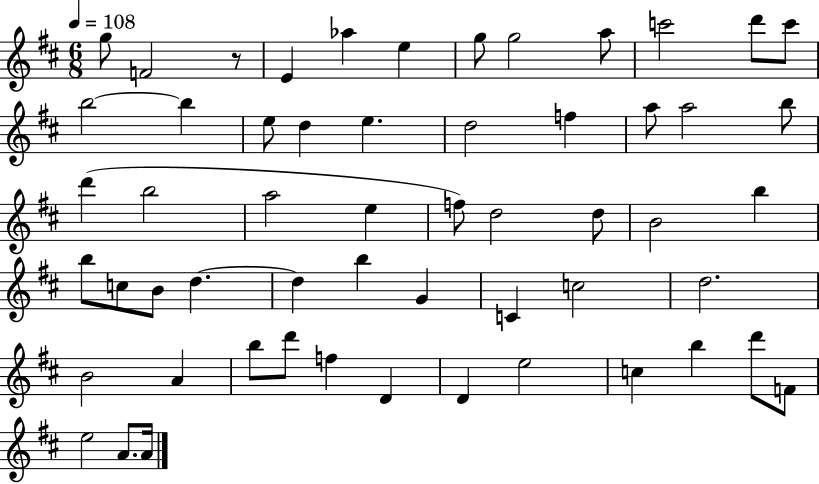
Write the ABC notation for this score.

X:1
T:
M:6/8
L:1/8
Q:1/4=108
K:D
g =F4 z | E2 _a2 e2 | g g4 a | =c'4 d' =c' |
b4- b2 | e d2 e3 | d4 =f2 | a a4 b |
(d'2 b4 | a4 e2 | =f) d4 d | B4 b2 |
b =c B d3- | d2 b2 G2 | =C2 =c4 | d6 |
B4 A2 | b d' =f2 D2 | D2 e4 | =c2 b2 d' =F |
e4 A3/2 A/2 |]